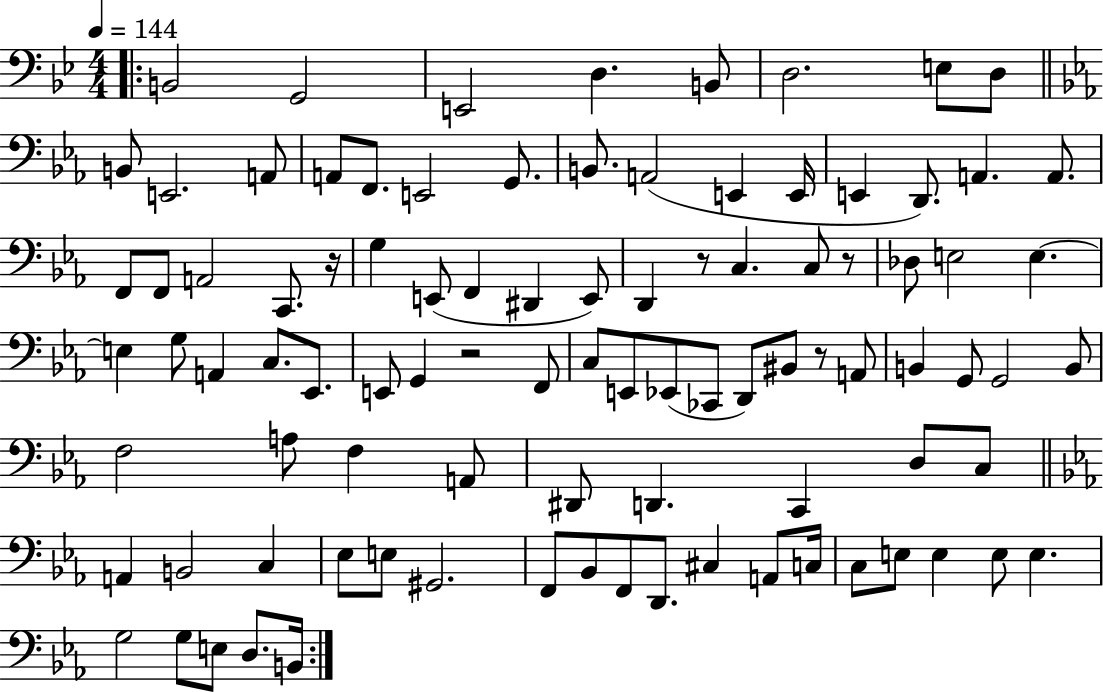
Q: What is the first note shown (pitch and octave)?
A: B2